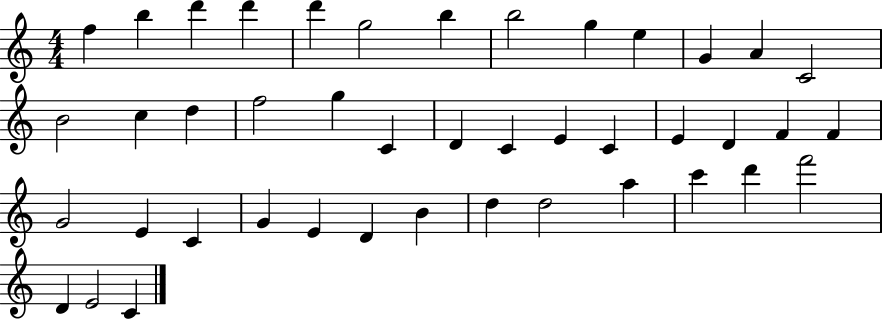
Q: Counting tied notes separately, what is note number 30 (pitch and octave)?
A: C4